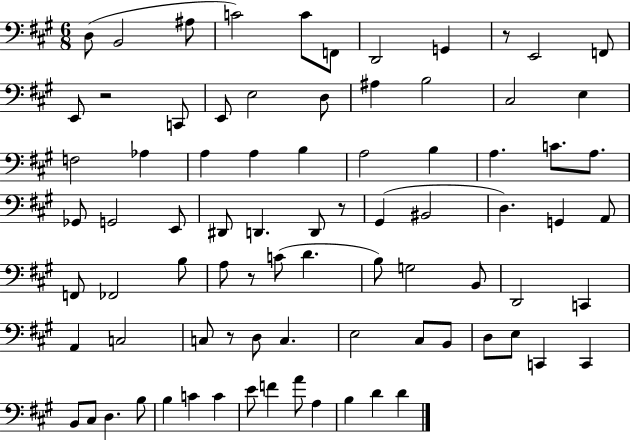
D3/e B2/h A#3/e C4/h C4/e F2/e D2/h G2/q R/e E2/h F2/e E2/e R/h C2/e E2/e E3/h D3/e A#3/q B3/h C#3/h E3/q F3/h Ab3/q A3/q A3/q B3/q A3/h B3/q A3/q. C4/e. A3/e. Gb2/e G2/h E2/e D#2/e D2/q. D2/e R/e G#2/q B#2/h D3/q. G2/q A2/e F2/e Fb2/h B3/e A3/e R/e C4/e D4/q. B3/e G3/h B2/e D2/h C2/q A2/q C3/h C3/e R/e D3/e C3/q. E3/h C#3/e B2/e D3/e E3/e C2/q C2/q B2/e C#3/e D3/q. B3/e B3/q C4/q C4/q E4/e F4/q A4/e A3/q B3/q D4/q D4/q